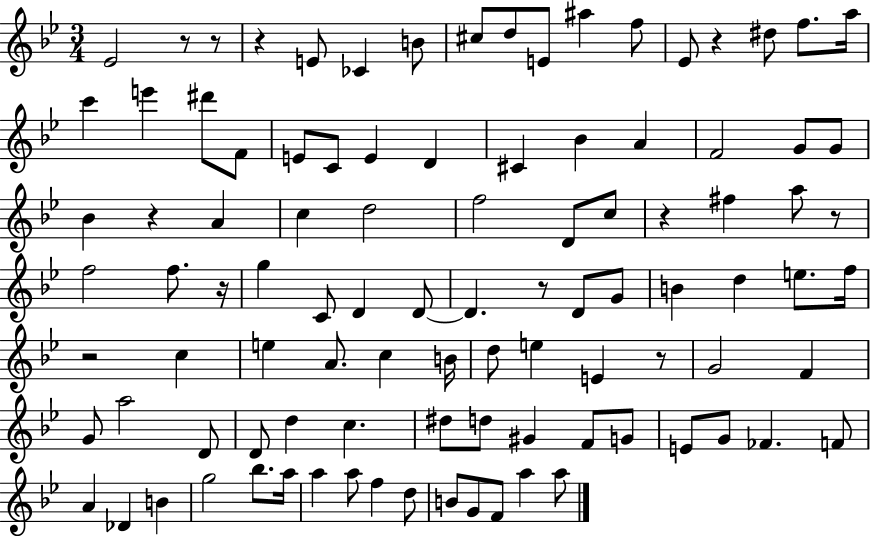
X:1
T:
M:3/4
L:1/8
K:Bb
E4 z z | z2 =E _C2 =B | ^c d =E ^a2 f | E z2 ^d f3/2 a/2 |
c'2 =e'2 ^d' F | =E C =E2 D2 | ^C2 B2 A2 | F4 G G |
B2 z2 A2 | c2 d4 | f4 D c | z2 ^f2 a z |
f4 f3/2 z/2 | g2 C D2 D- | D3 z D G | =B2 d2 =e3/2 f/2 |
z4 c2 | =e2 A3/2 c2 =B/2 | d =e2 =E2 z | G4 F2 |
G a4 D | D d2 c3 | ^d =d ^G2 F =G | =E G _F3 =F |
A2 _D2 =B2 | g4 b3/2 a/2 | a2 a f2 d | =B G F a2 a |]